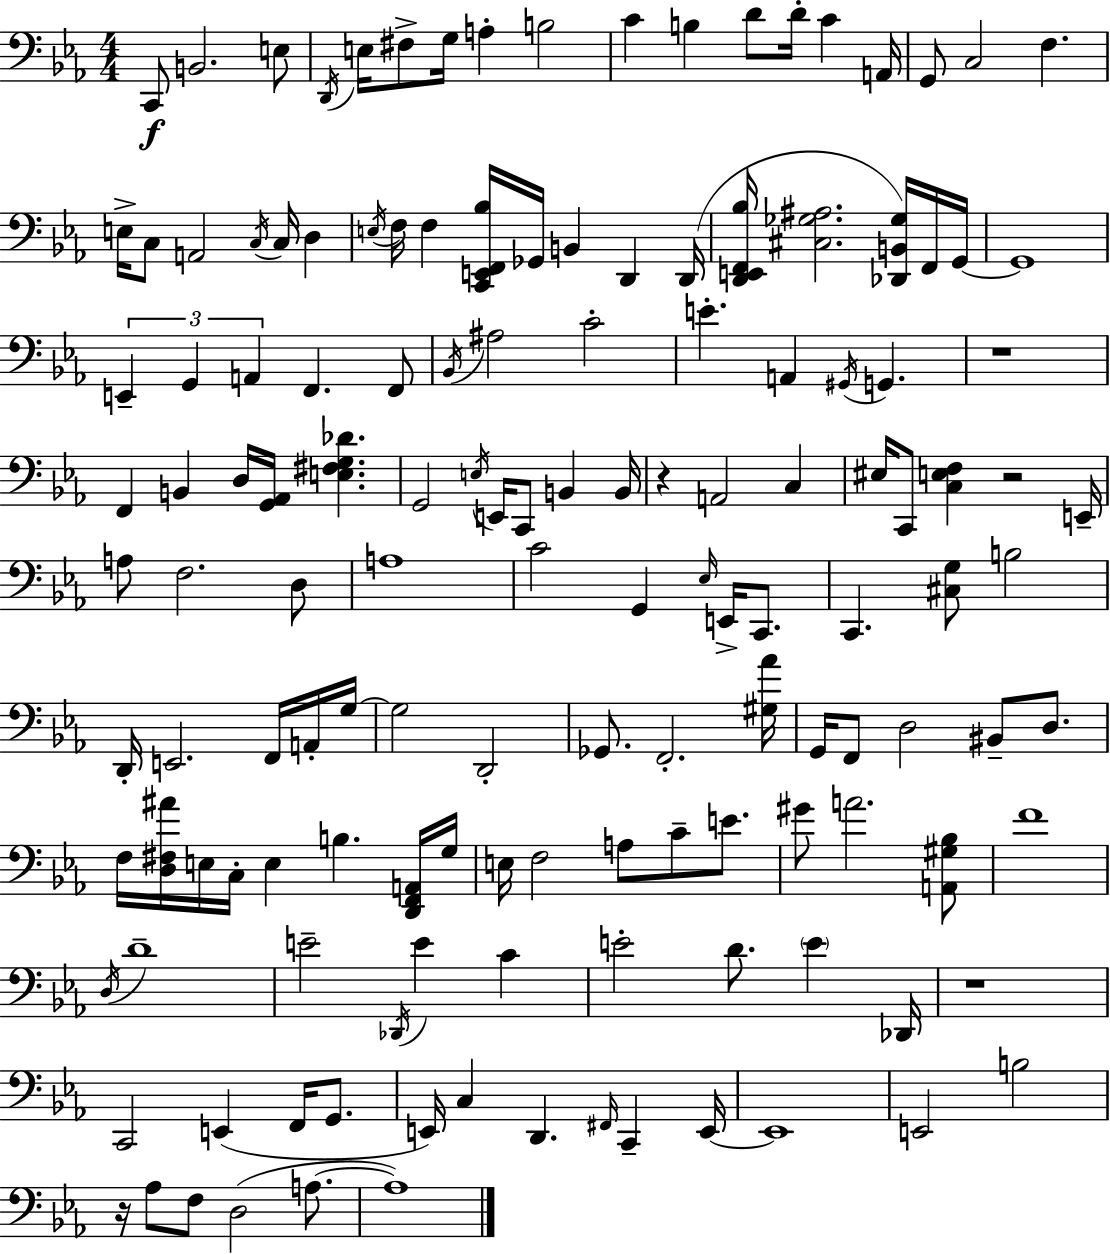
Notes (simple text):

C2/e B2/h. E3/e {D2/s} E3/s F#3/e G3/s A3/q B3/h C4/q B3/q D4/e D4/s C4/q A2/s G2/e C3/h F3/q. E3/s C3/e A2/h {C3/s} C3/s D3/q {E3/s} F3/s F3/q [C2,E2,F2,Bb3]/s Gb2/s B2/q D2/q D2/s [D2,E2,F2,Bb3]/s [C#3,Gb3,A#3]/h. [Db2,B2,Gb3]/s F2/s G2/s G2/w 3(E2/q G2/q A2/q) F2/q. F2/e {Bb2/s} A#3/h C4/h E4/q. A2/q {G#2/s} G2/q. R/w F2/q B2/q D3/s [G2,Ab2]/s [E3,F#3,G3,Db4]/q. G2/h {E3/s} E2/s C2/e B2/q B2/s R/q A2/h C3/q E#3/s C2/e [C3,E3,F3]/q R/h E2/s A3/e F3/h. D3/e A3/w C4/h G2/q {Eb3/s} E2/s C2/e. C2/q. [C#3,G3]/e B3/h D2/s E2/h. F2/s A2/s G3/s G3/h D2/h Gb2/e. F2/h. [G#3,Ab4]/s G2/s F2/e D3/h B#2/e D3/e. F3/s [D3,F#3,A#4]/s E3/s C3/s E3/q B3/q. [D2,F2,A2]/s G3/s E3/s F3/h A3/e C4/e E4/e. G#4/e A4/h. [A2,G#3,Bb3]/e F4/w {D3/s} D4/w E4/h {Db2/s} E4/q C4/q E4/h D4/e. E4/q Db2/s R/w C2/h E2/q F2/s G2/e. E2/s C3/q D2/q. {F#2/s} C2/q E2/s E2/w E2/h B3/h R/s Ab3/e F3/e D3/h A3/e. A3/w